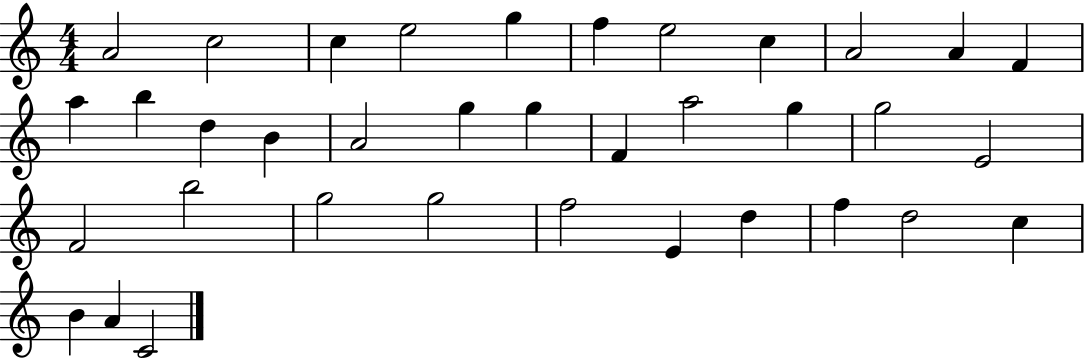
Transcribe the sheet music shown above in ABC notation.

X:1
T:
M:4/4
L:1/8
K:C
A4 c4 | c2 e4 g2 | f2 e4 c2 | A4 A2 F2 |
a2 b2 d2 B2 | A4 g2 g2 | F2 a4 g2 | g4 E4 |
F4 b4 | g4 g4 | f4 E2 d2 | f2 d4 c2 |
B2 A2 C4 |]